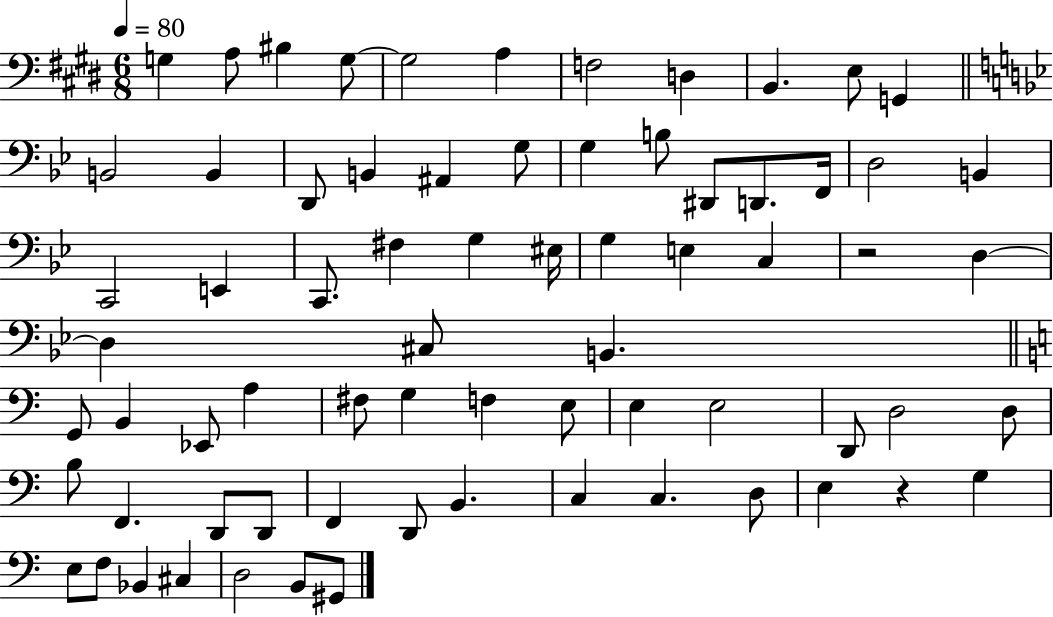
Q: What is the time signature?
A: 6/8